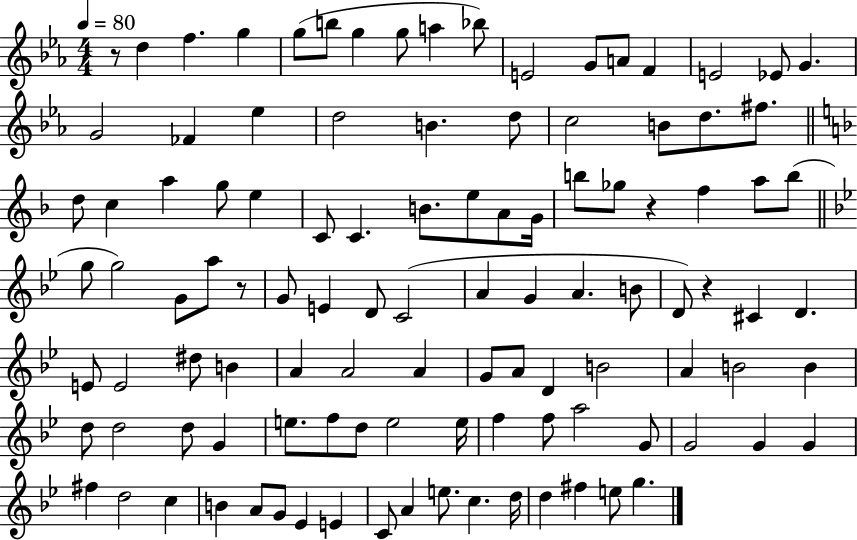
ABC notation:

X:1
T:
M:4/4
L:1/8
Q:1/4=80
K:Eb
z d2 f3 g2 | (g =b g2 g =a2 _b) | =E4 G =A F2 | =E4 _E G3 |
G4 _F2 e2 | d4 =B3 d | c4 =B d3/2 ^f3/2 ||
K:F
d c2 a2 g e2 | C C3 =B3/2 e A G/2 | =b _g z2 f2 a (=b ||
K:Bb
g g4) G a z | G =E2 D (C4 | A2 G2 A3 =B | D) z2 ^C2 D3 |
=E =E4 ^d =B2 | A2 A4 A2 | G A D2 =B4 | A2 =B4 =B2 |
d d4 d G2 | =e3/2 f d =e4 =e/2 | f2 f a4 G | G4 G2 G2 |
^f2 d4 c2 | =B2 A G E2 =E2 | C A2 =e3/2 c3 d/2 | d2 ^f2 =e g3 |]